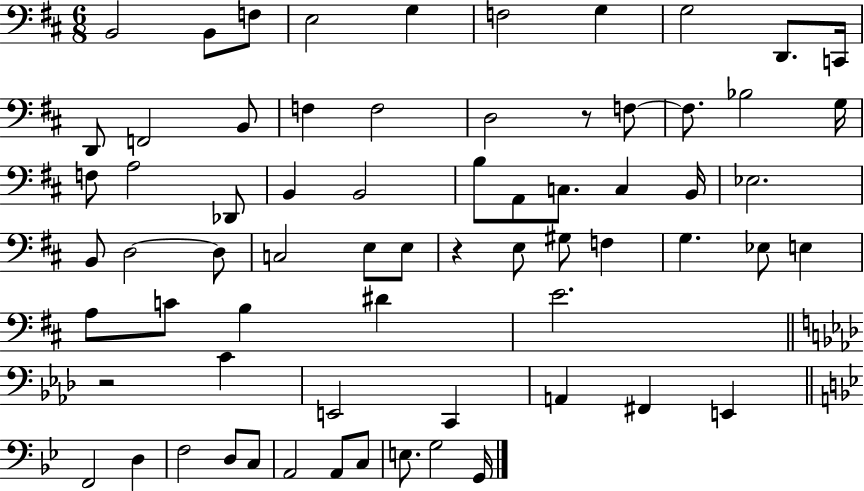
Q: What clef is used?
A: bass